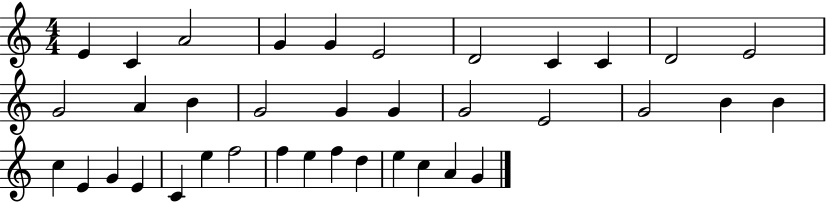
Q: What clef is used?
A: treble